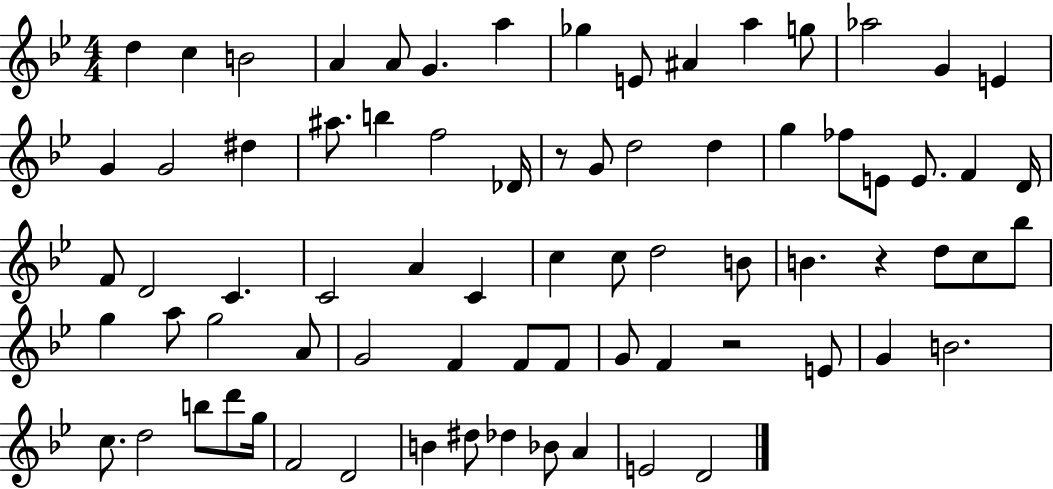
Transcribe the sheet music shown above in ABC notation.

X:1
T:
M:4/4
L:1/8
K:Bb
d2 c2 =B4 | A2 A G3 a2 | _g2 =E ^A2 =a2 =g | _a4 G2 =E2 |
G2 G4 ^d2 | ^a3/2 =b2 f4 _D/2 | z G d4 d2 | g2 _f =E =E3/2 =F2 D/2 |
F D4 C3 | C4 A2 C2 | c2 c d4 =B | =B3 z2 d c _b |
g2 a g4 A | G4 F2 F F | G F2 z4 =E | G2 =B6 |
c3/2 d4 =b d' g/2 | F4 D4 | =B2 ^d _d2 _B A2 | =E4 D4 |]